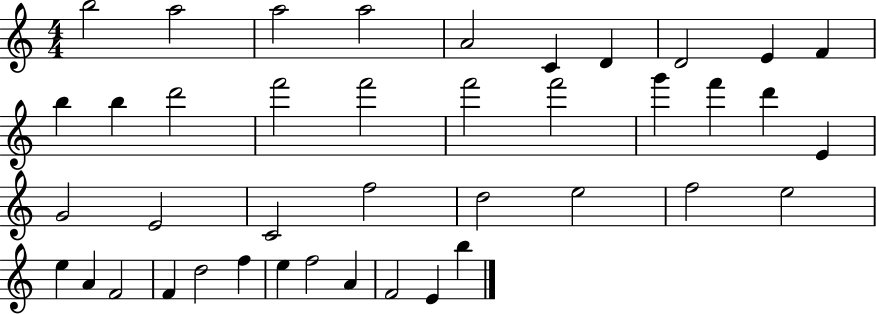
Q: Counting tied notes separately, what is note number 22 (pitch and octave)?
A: G4